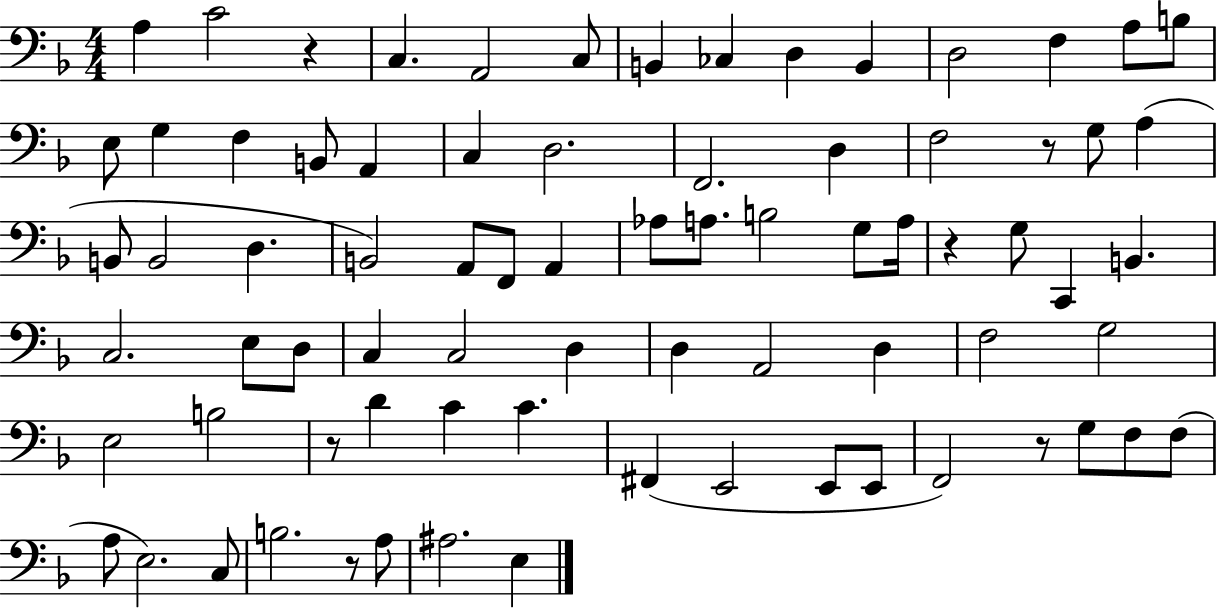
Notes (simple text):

A3/q C4/h R/q C3/q. A2/h C3/e B2/q Cb3/q D3/q B2/q D3/h F3/q A3/e B3/e E3/e G3/q F3/q B2/e A2/q C3/q D3/h. F2/h. D3/q F3/h R/e G3/e A3/q B2/e B2/h D3/q. B2/h A2/e F2/e A2/q Ab3/e A3/e. B3/h G3/e A3/s R/q G3/e C2/q B2/q. C3/h. E3/e D3/e C3/q C3/h D3/q D3/q A2/h D3/q F3/h G3/h E3/h B3/h R/e D4/q C4/q C4/q. F#2/q E2/h E2/e E2/e F2/h R/e G3/e F3/e F3/e A3/e E3/h. C3/e B3/h. R/e A3/e A#3/h. E3/q